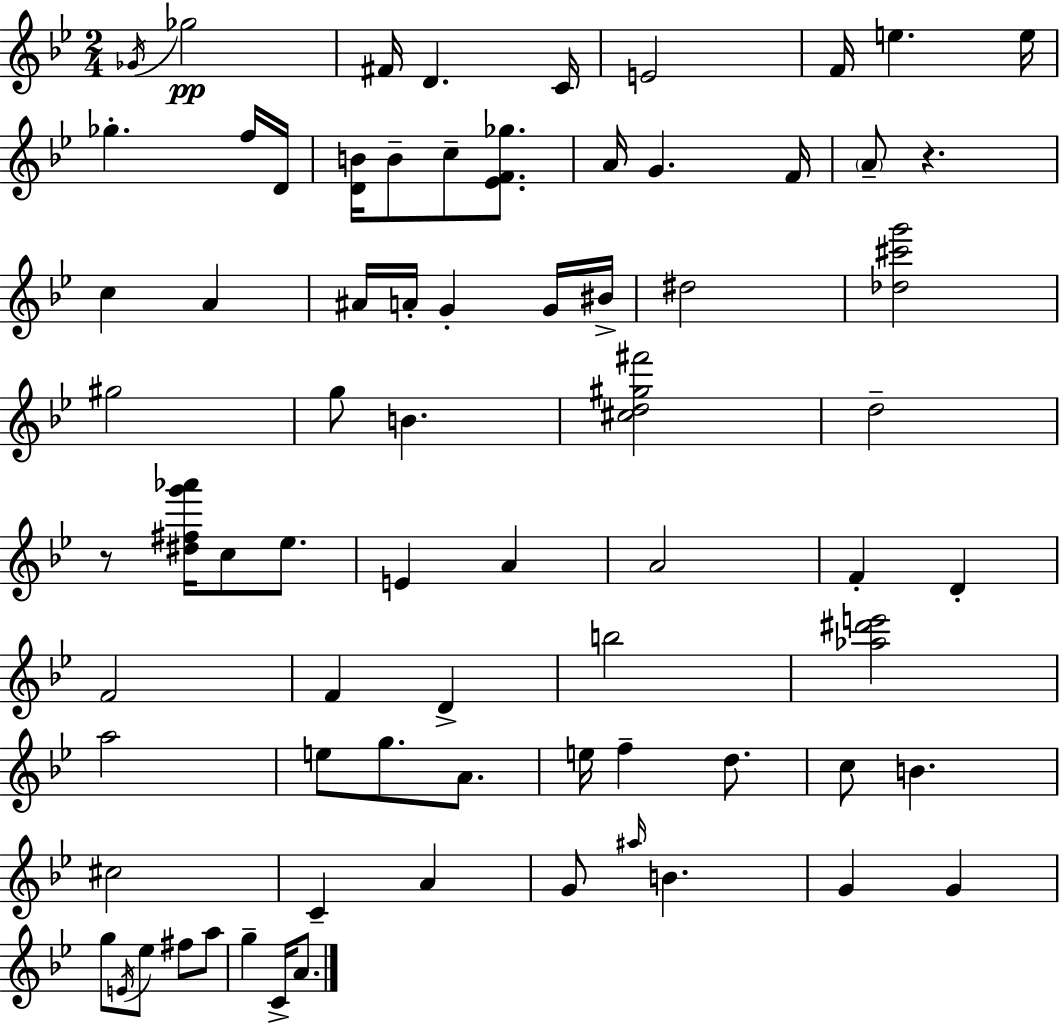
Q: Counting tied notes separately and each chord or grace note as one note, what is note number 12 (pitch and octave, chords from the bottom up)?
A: D4